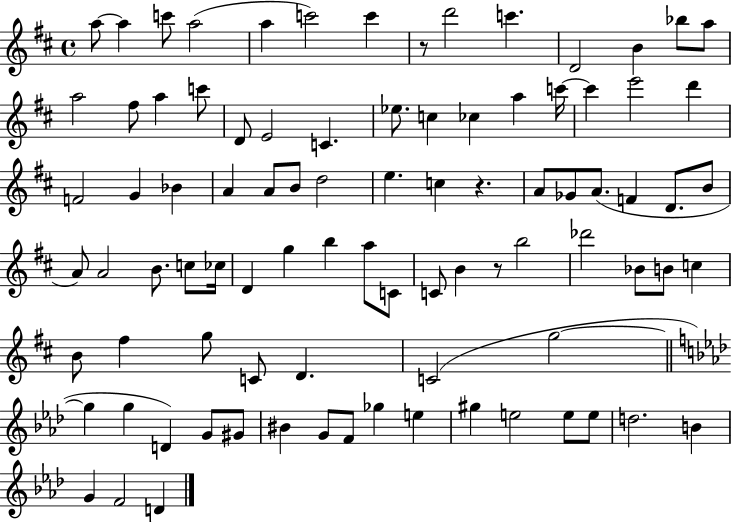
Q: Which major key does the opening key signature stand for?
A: D major